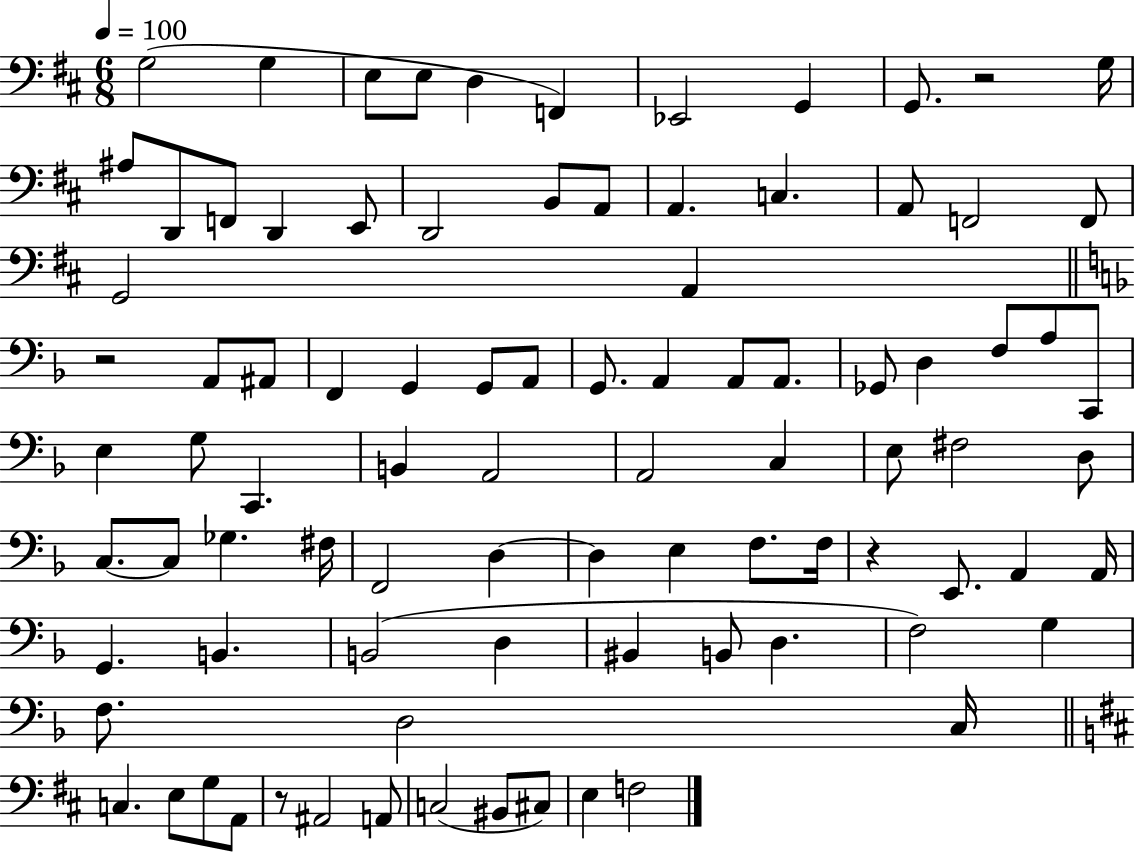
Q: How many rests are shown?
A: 4